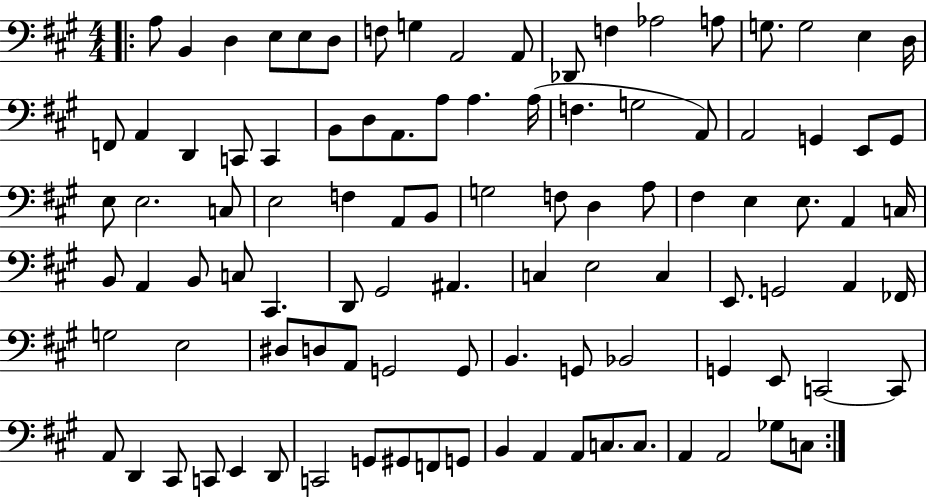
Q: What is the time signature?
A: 4/4